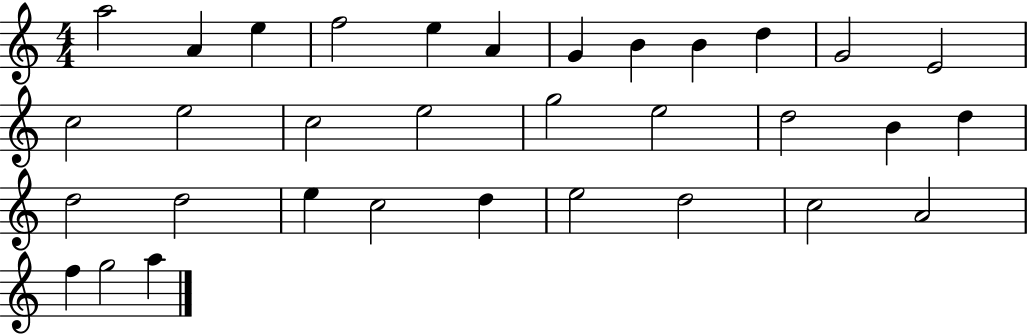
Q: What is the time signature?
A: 4/4